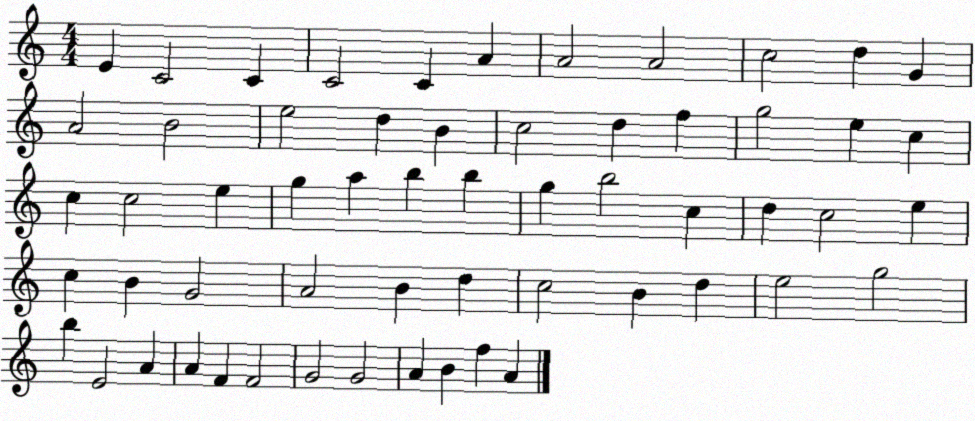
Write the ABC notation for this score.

X:1
T:
M:4/4
L:1/8
K:C
E2 C4 C2 | C4 C2 A2 | A4 A4 | c4 d2 G2 |
A4 B4 | e4 d2 B2 | c4 d2 f2 | g4 e2 c2 |
c2 c4 e2 | g2 a2 b2 b2 | g2 b4 c2 | d2 c4 e2 |
c2 B2 G4 | A4 B2 d2 | c4 B2 d2 | e4 g4 |
b2 E4 A2 | A2 F2 F4 | G4 G4 | A2 B2 f2 A2 |]